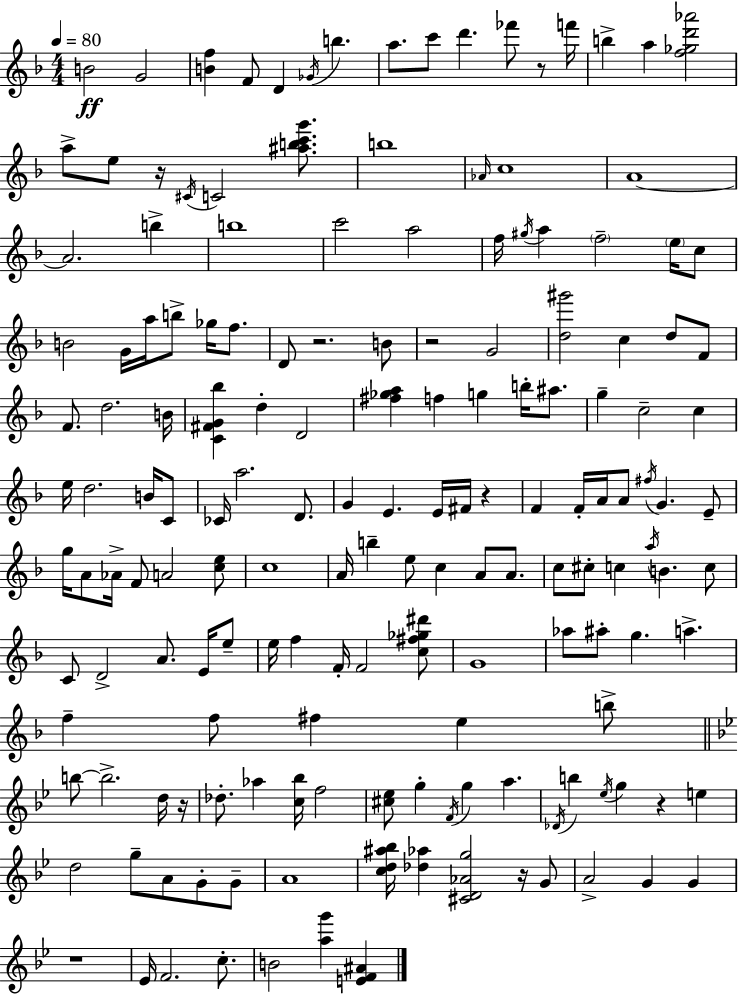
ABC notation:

X:1
T:
M:4/4
L:1/8
Q:1/4=80
K:Dm
!ff!=B4 G4 | [=Bf]2 F D2 {/_G/2} =b3 | a3/2 c' d'3 _f' z =f'/2 | !accent!=b2 a2 [f_gd'_a']4 |
!accent!a e z/2 {/^C/2} =C4 [^a=b=c'g']3/2 | =b8 | {_A/2} c8 | A8- |
A6 !accent!=b2 | =b8 | c'4 a4 | f/2 {/^g/2} a2 !tenuto!f4 e/2 c |
=B4 G/2 a/2 !accent!=b _g/2 f3/2 | D z6 =B | z4 G4 | [d^g']4 c2 d F |
F3/2 d6 =B/2 | [C^FGb]2 .d2 D4 | [^f_ga]2 =f2 =g2 .=b/2 ^a3/2 | !tenuto!g2 !tenuto!c4 c2 |
e/2 d6 =B/2 C | _C/2 a6 D3/2 | G2 E3 E/2 ^F/2 z2 | F2 .F/2 A/2 A {/^f/2} G3 !tenuto!E |
g/2 A !accent!_A/2 F =A4 [ce] | c8 | A/2 !tenuto!=b2 e c2 A A3/2 | c .^c =c2 {/a/2} =B3 =c |
C !accent!D4 A3/2 E/2 !tenuto!e | e/2 f2 .F/2 F4 [c^f_g^d'] | G8 | _a .^a g3 !accent!=a3 |
!tenuto!f2 f ^f2 e2 !accent!=b ||
K:Gm
=b- !accent!=b6 d/2 z/2 | ._d3/2 _a2 [cb]/2 f4 | [^ce] .g2 {/F/2} g2 a3 | {/_D/2} =b2 {/e/2} g2 z2 =e2 |
d4 !tenuto!g A .G !tenuto!G | A8 | [cd^ab]/2 [_d_a]2 [^C=D_Ag]4 z/2 G | !accent!A4 G2 G2 |
z8 | E/2 F6 .c3/2 | =B4 [ag']2 [=EF^A]2 |]